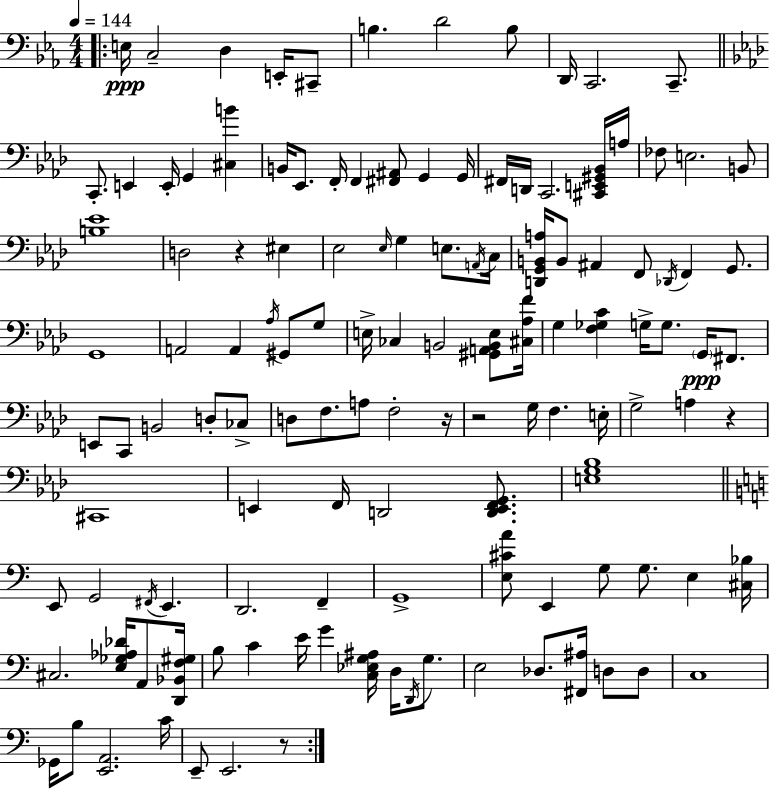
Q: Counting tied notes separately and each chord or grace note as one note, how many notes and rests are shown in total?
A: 126